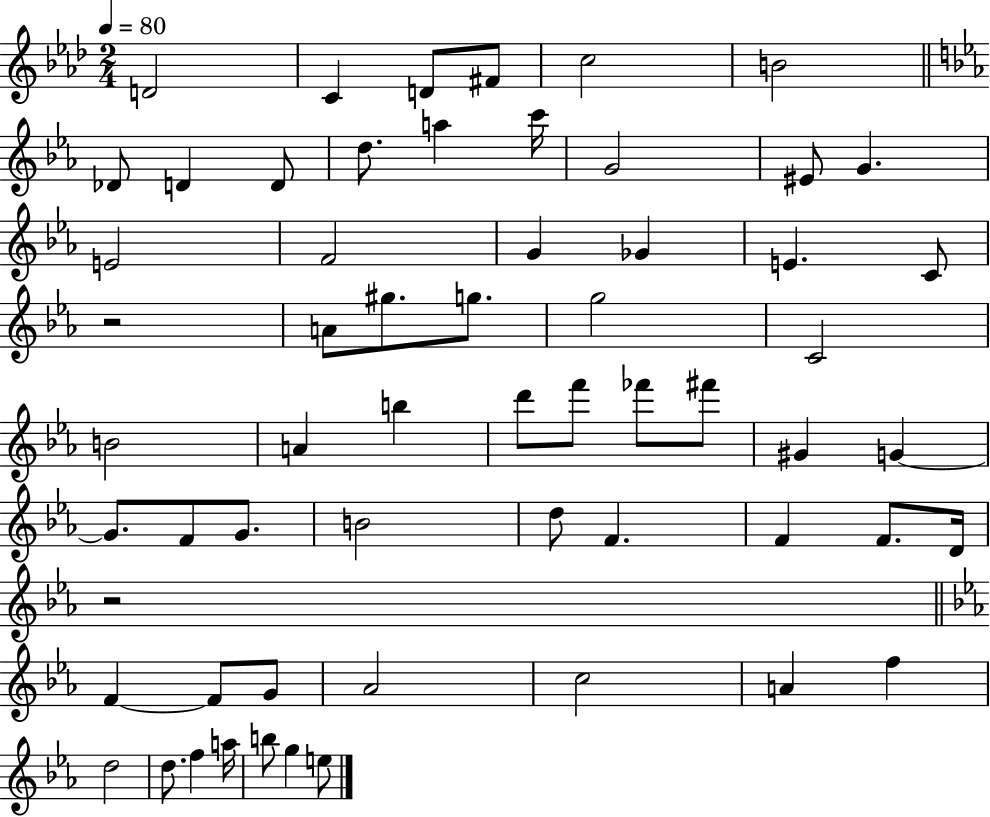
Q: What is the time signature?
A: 2/4